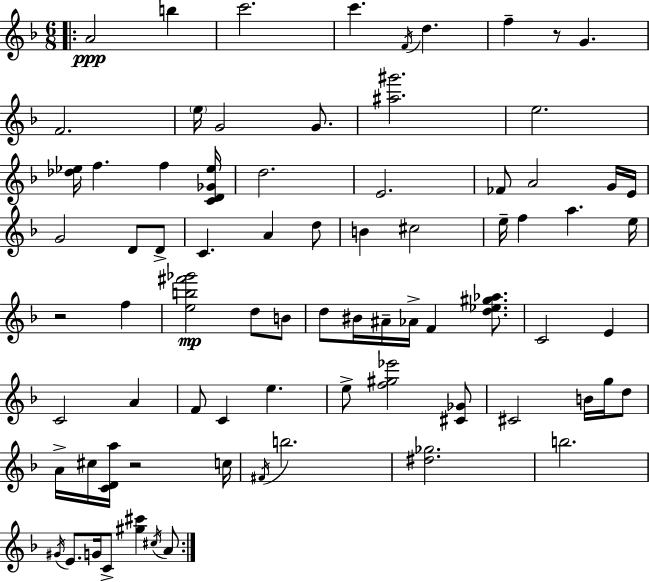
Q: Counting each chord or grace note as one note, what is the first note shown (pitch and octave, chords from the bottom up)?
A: A4